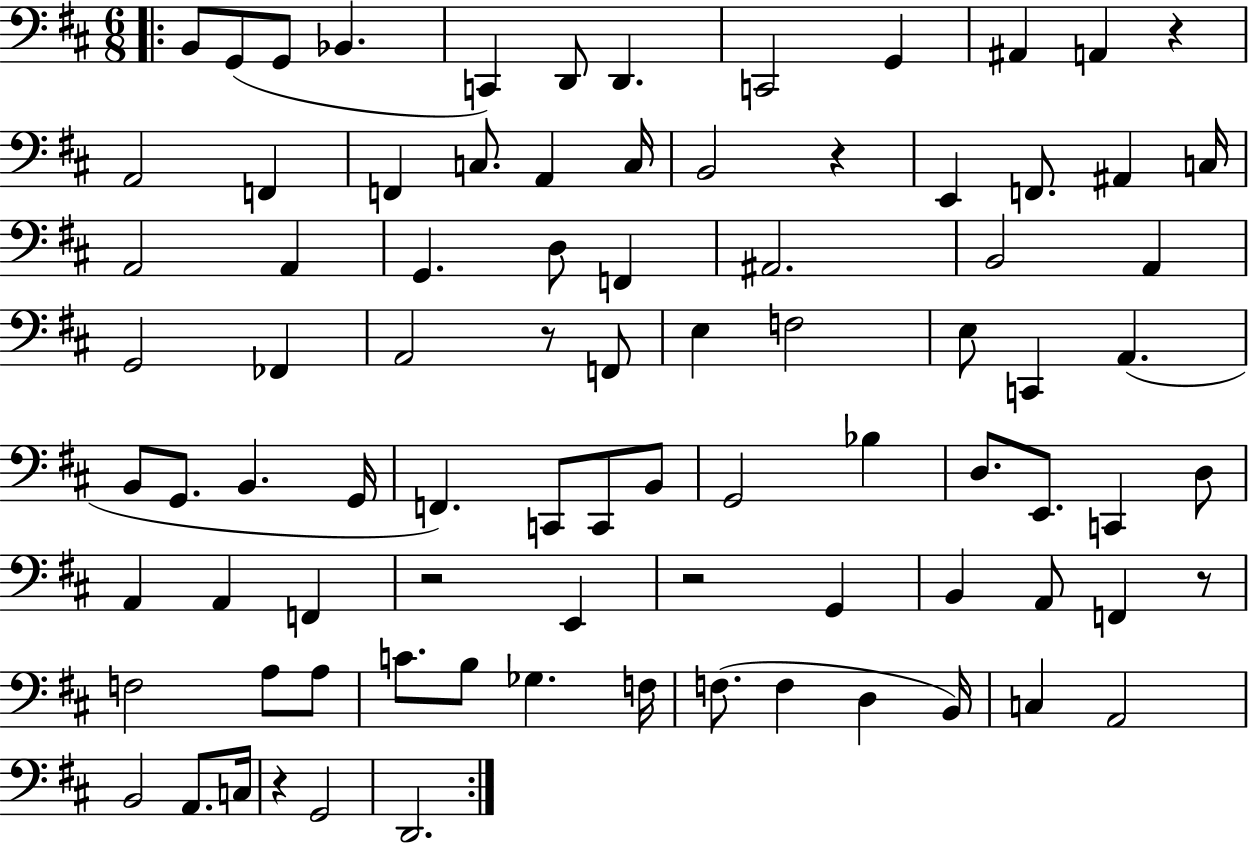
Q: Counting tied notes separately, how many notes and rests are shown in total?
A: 86